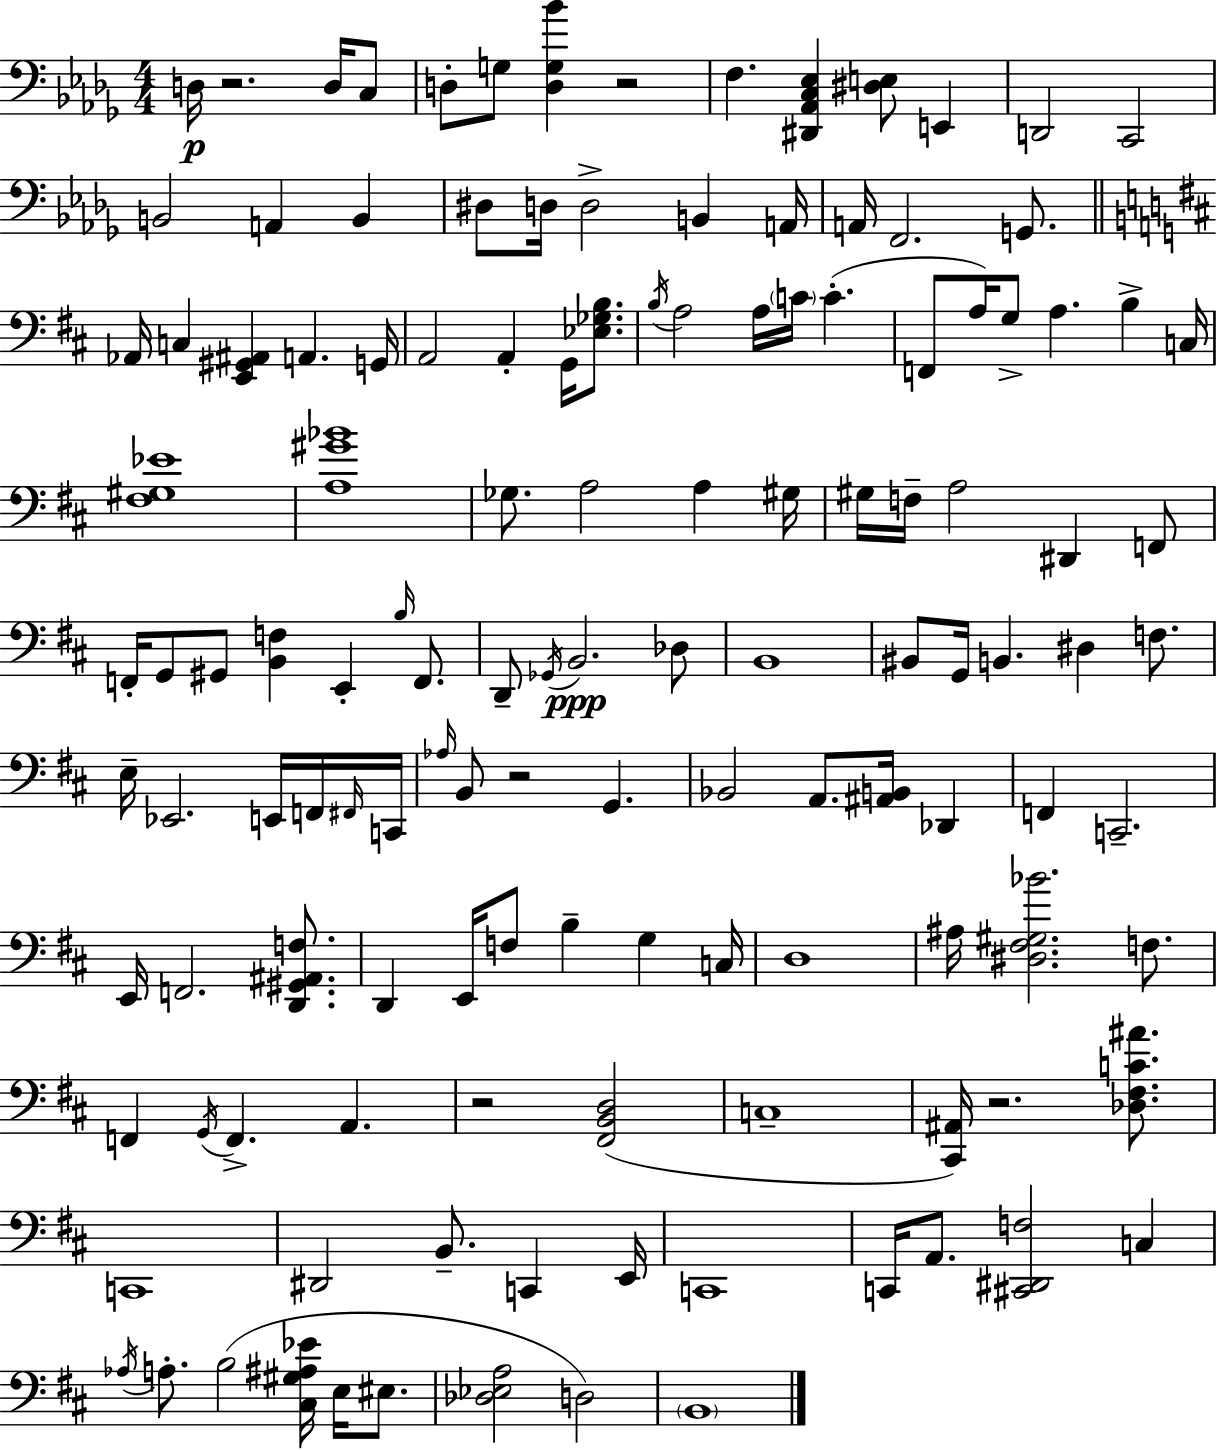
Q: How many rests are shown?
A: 5